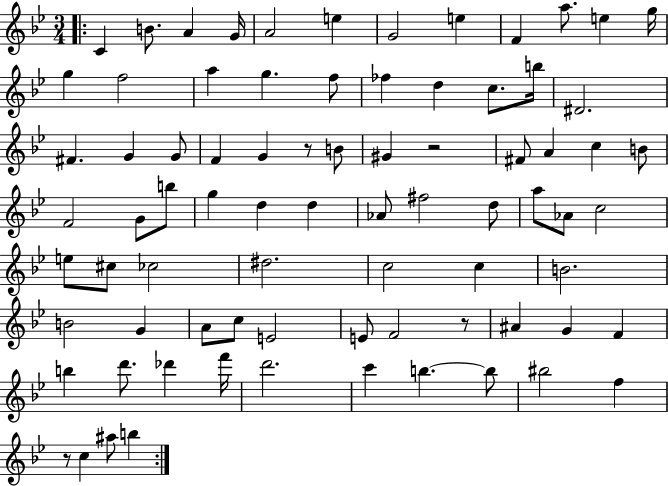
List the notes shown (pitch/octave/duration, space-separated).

C4/q B4/e. A4/q G4/s A4/h E5/q G4/h E5/q F4/q A5/e. E5/q G5/s G5/q F5/h A5/q G5/q. F5/e Fb5/q D5/q C5/e. B5/s D#4/h. F#4/q. G4/q G4/e F4/q G4/q R/e B4/e G#4/q R/h F#4/e A4/q C5/q B4/e F4/h G4/e B5/e G5/q D5/q D5/q Ab4/e F#5/h D5/e A5/e Ab4/e C5/h E5/e C#5/e Cb5/h D#5/h. C5/h C5/q B4/h. B4/h G4/q A4/e C5/e E4/h E4/e F4/h R/e A#4/q G4/q F4/q B5/q D6/e. Db6/q F6/s D6/h. C6/q B5/q. B5/e B#5/h F5/q R/e C5/q A#5/e B5/q